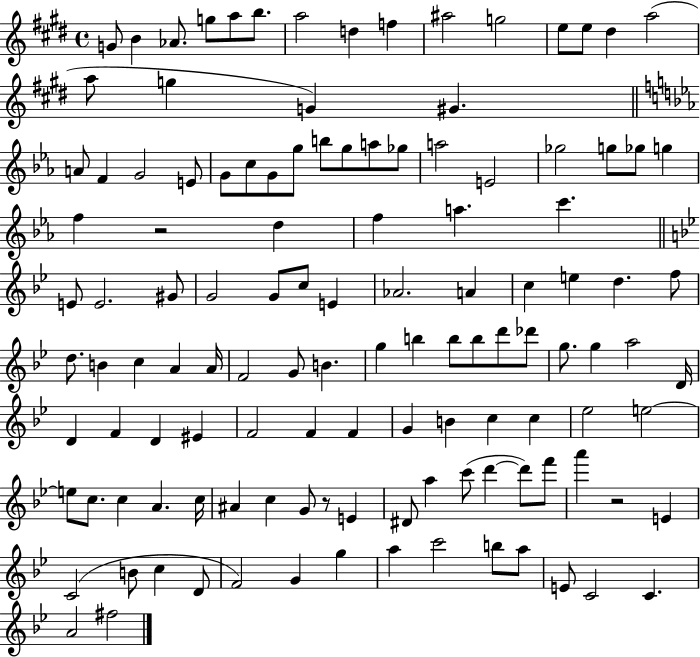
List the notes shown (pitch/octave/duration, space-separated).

G4/e B4/q Ab4/e. G5/e A5/e B5/e. A5/h D5/q F5/q A#5/h G5/h E5/e E5/e D#5/q A5/h A5/e G5/q G4/q G#4/q. A4/e F4/q G4/h E4/e G4/e C5/e G4/e G5/e B5/e G5/e A5/e Gb5/e A5/h E4/h Gb5/h G5/e Gb5/e G5/q F5/q R/h D5/q F5/q A5/q. C6/q. E4/e E4/h. G#4/e G4/h G4/e C5/e E4/q Ab4/h. A4/q C5/q E5/q D5/q. F5/e D5/e. B4/q C5/q A4/q A4/s F4/h G4/e B4/q. G5/q B5/q B5/e B5/e D6/e Db6/e G5/e. G5/q A5/h D4/s D4/q F4/q D4/q E#4/q F4/h F4/q F4/q G4/q B4/q C5/q C5/q Eb5/h E5/h E5/e C5/e. C5/q A4/q. C5/s A#4/q C5/q G4/e R/e E4/q D#4/e A5/q C6/e D6/q D6/e F6/e A6/q R/h E4/q C4/h B4/e C5/q D4/e F4/h G4/q G5/q A5/q C6/h B5/e A5/e E4/e C4/h C4/q. A4/h F#5/h